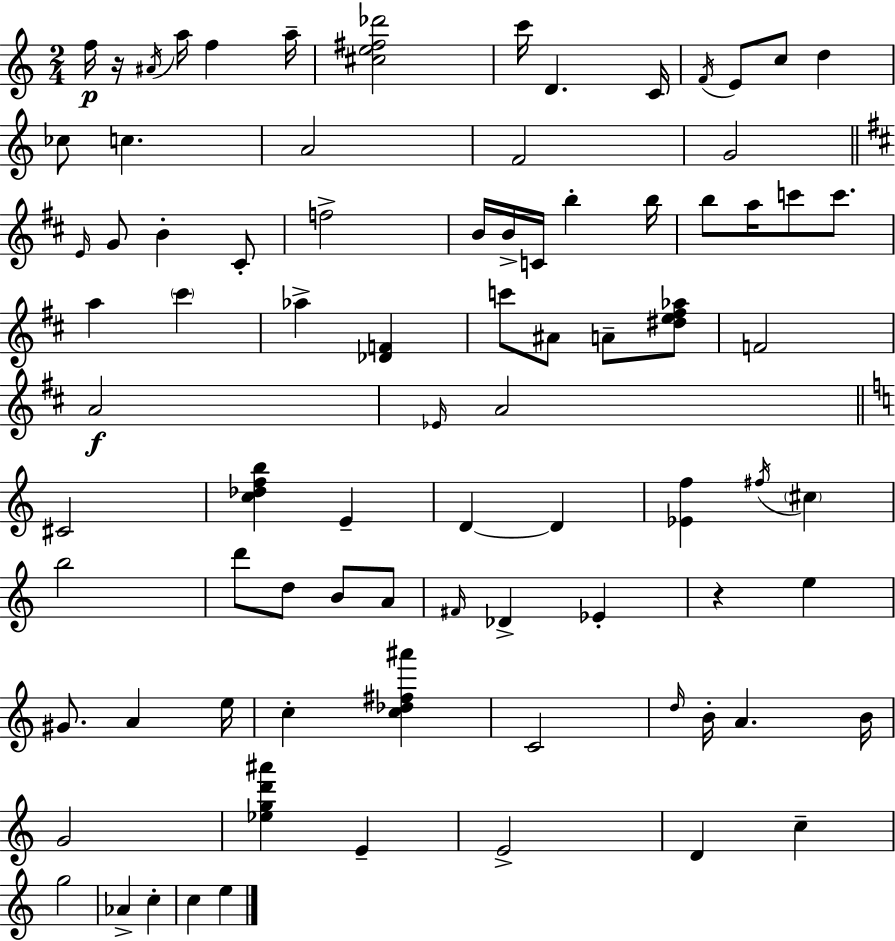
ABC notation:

X:1
T:
M:2/4
L:1/8
K:C
!p!f/2 z/2 {/^A/2} =a/2 f2 !tenuto!=a/2 | [^ce^f_d']4 | c'/2 D3 C/2 | {/F/2} E c d2 |
_c =c3 | A4 | F4 | G4 ||
K:D
{E/2} G .B2 .C | !accent!=f4 | B/2 !accent!B/2 =C/2 .b2 b/2 | b a/2 =c' =c'3/2 |
a2 c'2 | !accent!_a2 [_D=F]2 | =c' ^A !tenuto!=A [^def_a] | =F4 |
!f!A4 | {_E/2} A4 ||
K:Am
^C4 | [c_dfb]2 !tenuto!E2 | D2- D2 | [_Ef]2 {/^f/2} ^c2 |
b4 | d' d B A | {^F/2} !accent!_D2 ._E2 | z2 e2 |
^G3/2 A2 e/2 | .c2 [c_d^f^a']2 | C4 | {d/2} .B/2 A3 B/2 |
G4 | [_egd'^a']2 !tenuto!=E2 | !accent!E4 | D2 !tenuto!c2 |
g4 | !accent!_A2 .c2 | c2 e2 |]